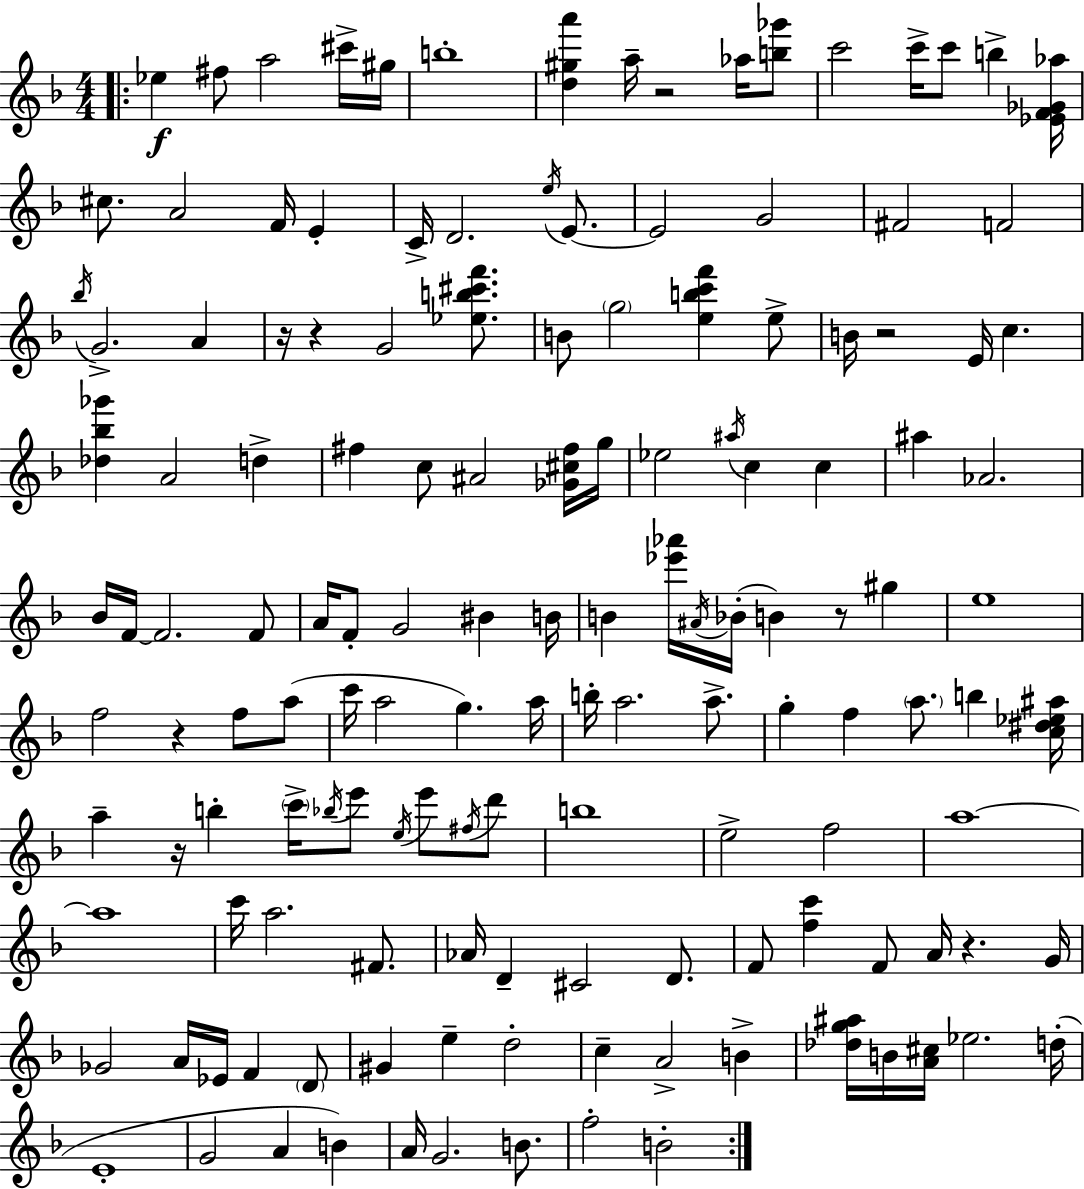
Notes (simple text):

Eb5/q F#5/e A5/h C#6/s G#5/s B5/w [D5,G#5,A6]/q A5/s R/h Ab5/s [B5,Gb6]/e C6/h C6/s C6/e B5/q [Eb4,F4,Gb4,Ab5]/s C#5/e. A4/h F4/s E4/q C4/s D4/h. {E5/s} E4/e. E4/h G4/h F#4/h F4/h {Bb5/s} G4/h. A4/q R/s R/q G4/h [Eb5,B5,C#6,F6]/e. B4/e G5/h [E5,B5,C6,F6]/q E5/e B4/s R/h E4/s C5/q. [Db5,Bb5,Gb6]/q A4/h D5/q F#5/q C5/e A#4/h [Gb4,C#5,F#5]/s G5/s Eb5/h {A#5/s} C5/q C5/q A#5/q Ab4/h. Bb4/s F4/s F4/h. F4/e A4/s F4/e G4/h B#4/q B4/s B4/q [Eb6,Ab6]/s {A#4/s} Bb4/s B4/q R/e G#5/q E5/w F5/h R/q F5/e A5/e C6/s A5/h G5/q. A5/s B5/s A5/h. A5/e. G5/q F5/q A5/e. B5/q [C5,D#5,Eb5,A#5]/s A5/q R/s B5/q C6/s {Bb5/s} E6/e {E5/s} E6/e {F#5/s} D6/e B5/w E5/h F5/h A5/w A5/w C6/s A5/h. F#4/e. Ab4/s D4/q C#4/h D4/e. F4/e [F5,C6]/q F4/e A4/s R/q. G4/s Gb4/h A4/s Eb4/s F4/q D4/e G#4/q E5/q D5/h C5/q A4/h B4/q [Db5,G5,A#5]/s B4/s [A4,C#5]/s Eb5/h. D5/s E4/w G4/h A4/q B4/q A4/s G4/h. B4/e. F5/h B4/h